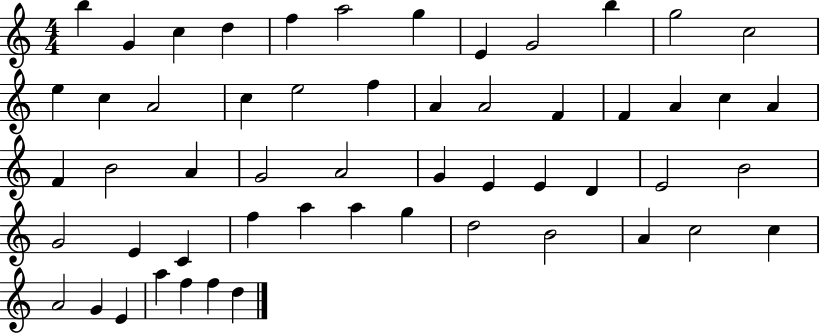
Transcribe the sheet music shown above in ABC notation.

X:1
T:
M:4/4
L:1/8
K:C
b2 G2 c2 d2 | f2 a4 g2 | E2 G4 b2 | g4 c4 |
e2 c2 A4 | c2 e4 f2 | A2 A4 F2 | F2 A2 c2 A2 |
F2 B4 A2 | G4 A4 | G2 E2 E2 D2 | E4 B4 |
G4 E2 C2 | f2 a2 a2 g2 | d4 B4 | A2 c4 c2 |
A4 G2 E2 | a2 f2 f2 d2 |]